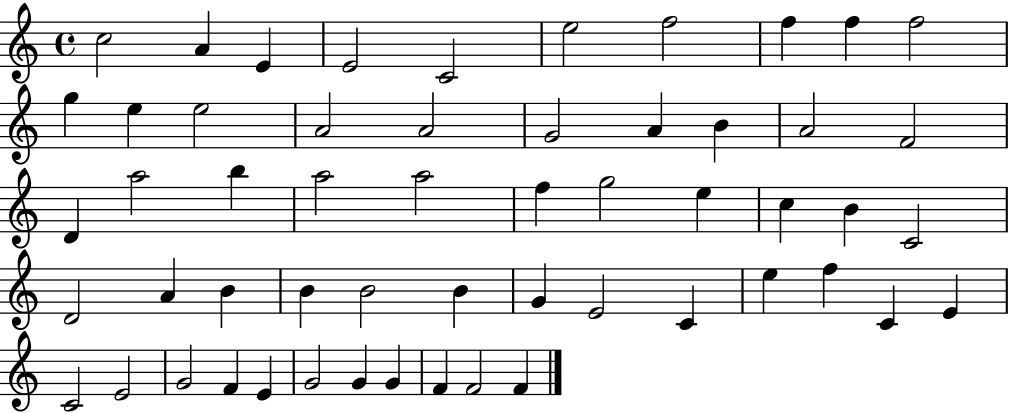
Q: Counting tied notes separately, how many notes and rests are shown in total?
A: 55